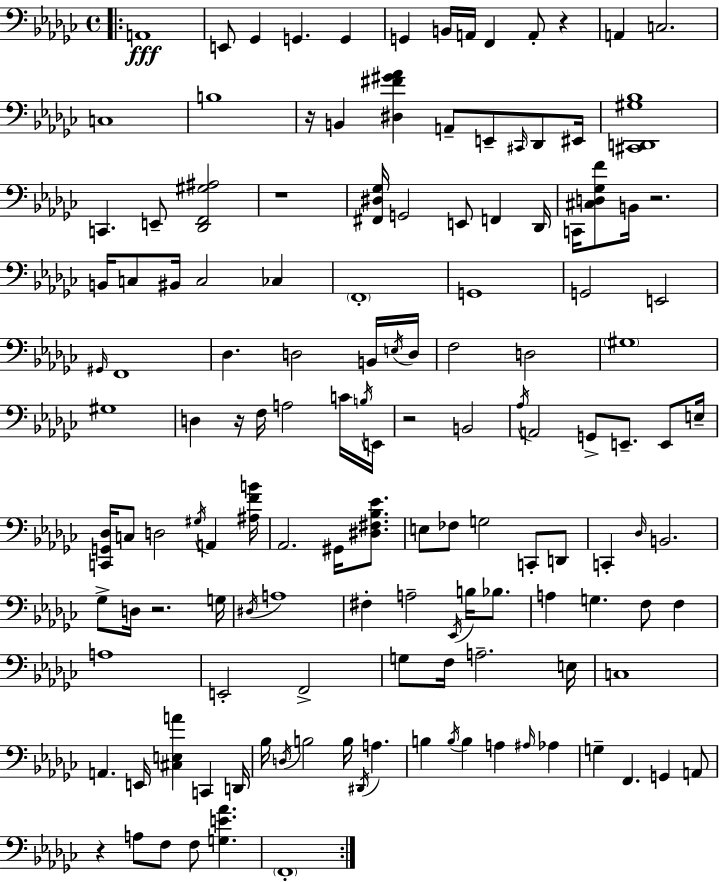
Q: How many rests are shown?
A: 8